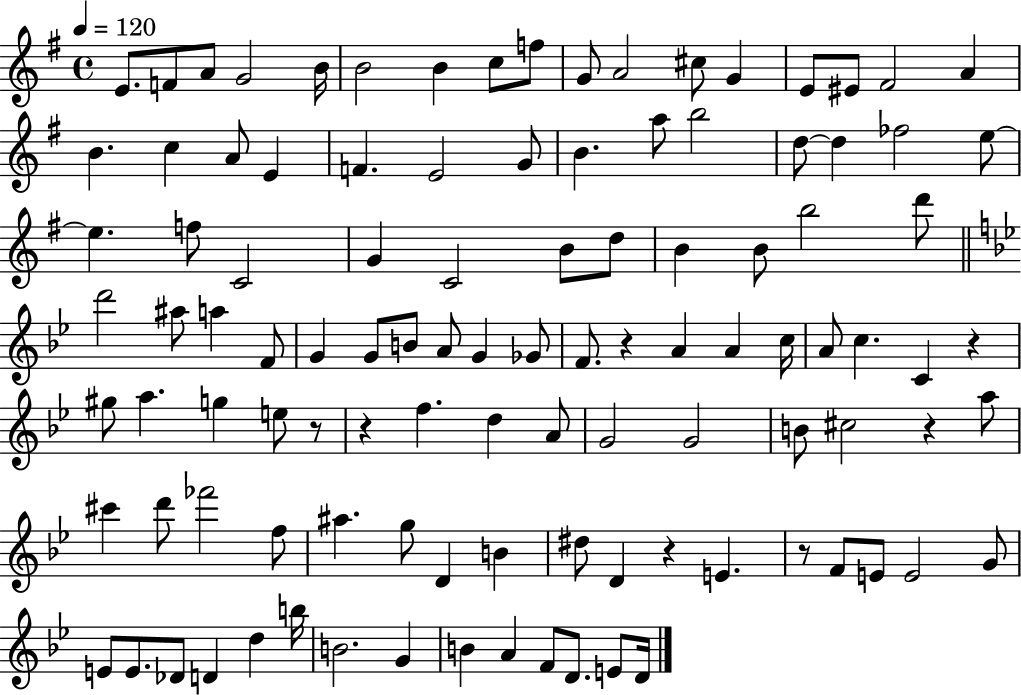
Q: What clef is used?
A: treble